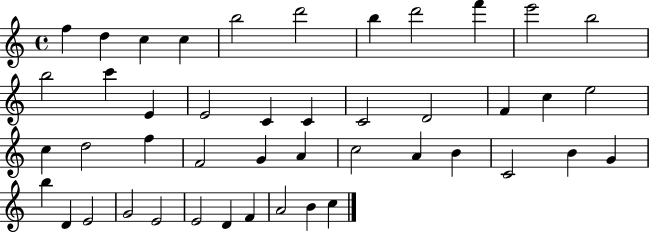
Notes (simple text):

F5/q D5/q C5/q C5/q B5/h D6/h B5/q D6/h F6/q E6/h B5/h B5/h C6/q E4/q E4/h C4/q C4/q C4/h D4/h F4/q C5/q E5/h C5/q D5/h F5/q F4/h G4/q A4/q C5/h A4/q B4/q C4/h B4/q G4/q B5/q D4/q E4/h G4/h E4/h E4/h D4/q F4/q A4/h B4/q C5/q